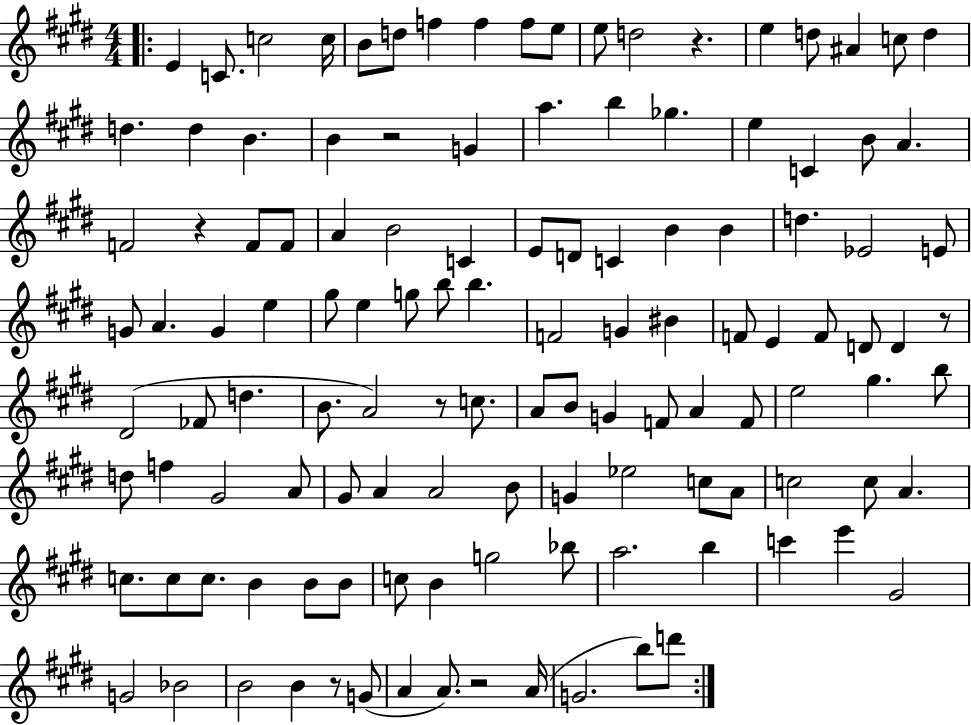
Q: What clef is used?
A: treble